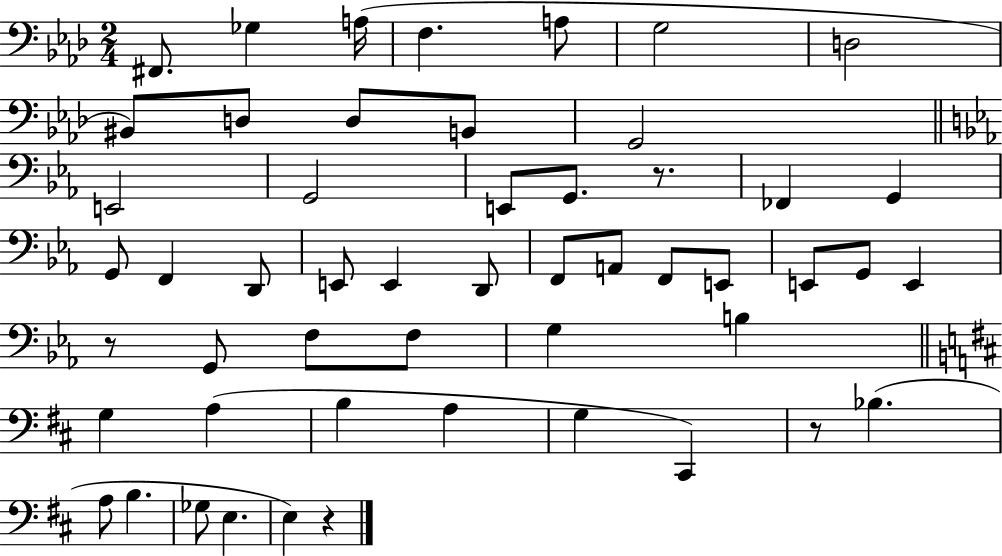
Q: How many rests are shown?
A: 4